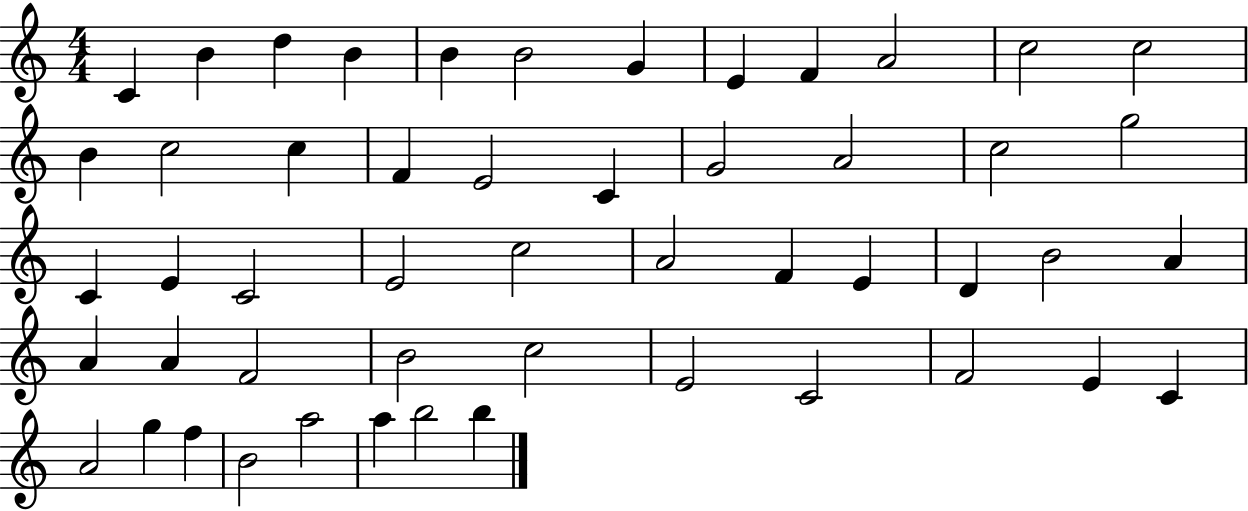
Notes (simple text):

C4/q B4/q D5/q B4/q B4/q B4/h G4/q E4/q F4/q A4/h C5/h C5/h B4/q C5/h C5/q F4/q E4/h C4/q G4/h A4/h C5/h G5/h C4/q E4/q C4/h E4/h C5/h A4/h F4/q E4/q D4/q B4/h A4/q A4/q A4/q F4/h B4/h C5/h E4/h C4/h F4/h E4/q C4/q A4/h G5/q F5/q B4/h A5/h A5/q B5/h B5/q